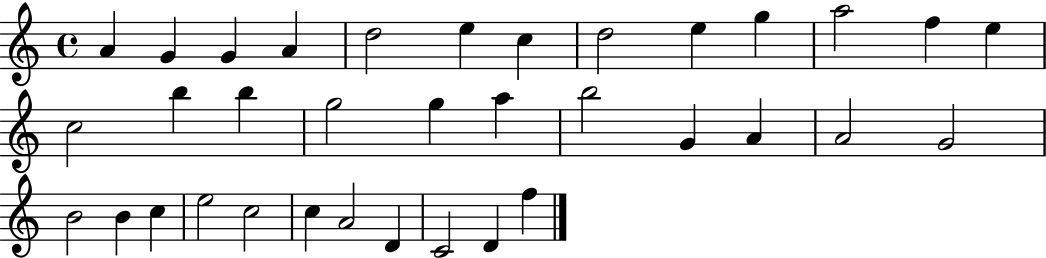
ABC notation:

X:1
T:
M:C
L:1/8
K:C
A2 G2 G2 A2 | d4 e2 c2 | d4 e2 g2 | a4 f2 e2 |
c4 b2 b2 | g4 g2 a2 | b4 G2 A2 | A4 G4 |
B4 B2 c2 | e4 c4 | c2 A4 D2 | C4 D2 f2 |]